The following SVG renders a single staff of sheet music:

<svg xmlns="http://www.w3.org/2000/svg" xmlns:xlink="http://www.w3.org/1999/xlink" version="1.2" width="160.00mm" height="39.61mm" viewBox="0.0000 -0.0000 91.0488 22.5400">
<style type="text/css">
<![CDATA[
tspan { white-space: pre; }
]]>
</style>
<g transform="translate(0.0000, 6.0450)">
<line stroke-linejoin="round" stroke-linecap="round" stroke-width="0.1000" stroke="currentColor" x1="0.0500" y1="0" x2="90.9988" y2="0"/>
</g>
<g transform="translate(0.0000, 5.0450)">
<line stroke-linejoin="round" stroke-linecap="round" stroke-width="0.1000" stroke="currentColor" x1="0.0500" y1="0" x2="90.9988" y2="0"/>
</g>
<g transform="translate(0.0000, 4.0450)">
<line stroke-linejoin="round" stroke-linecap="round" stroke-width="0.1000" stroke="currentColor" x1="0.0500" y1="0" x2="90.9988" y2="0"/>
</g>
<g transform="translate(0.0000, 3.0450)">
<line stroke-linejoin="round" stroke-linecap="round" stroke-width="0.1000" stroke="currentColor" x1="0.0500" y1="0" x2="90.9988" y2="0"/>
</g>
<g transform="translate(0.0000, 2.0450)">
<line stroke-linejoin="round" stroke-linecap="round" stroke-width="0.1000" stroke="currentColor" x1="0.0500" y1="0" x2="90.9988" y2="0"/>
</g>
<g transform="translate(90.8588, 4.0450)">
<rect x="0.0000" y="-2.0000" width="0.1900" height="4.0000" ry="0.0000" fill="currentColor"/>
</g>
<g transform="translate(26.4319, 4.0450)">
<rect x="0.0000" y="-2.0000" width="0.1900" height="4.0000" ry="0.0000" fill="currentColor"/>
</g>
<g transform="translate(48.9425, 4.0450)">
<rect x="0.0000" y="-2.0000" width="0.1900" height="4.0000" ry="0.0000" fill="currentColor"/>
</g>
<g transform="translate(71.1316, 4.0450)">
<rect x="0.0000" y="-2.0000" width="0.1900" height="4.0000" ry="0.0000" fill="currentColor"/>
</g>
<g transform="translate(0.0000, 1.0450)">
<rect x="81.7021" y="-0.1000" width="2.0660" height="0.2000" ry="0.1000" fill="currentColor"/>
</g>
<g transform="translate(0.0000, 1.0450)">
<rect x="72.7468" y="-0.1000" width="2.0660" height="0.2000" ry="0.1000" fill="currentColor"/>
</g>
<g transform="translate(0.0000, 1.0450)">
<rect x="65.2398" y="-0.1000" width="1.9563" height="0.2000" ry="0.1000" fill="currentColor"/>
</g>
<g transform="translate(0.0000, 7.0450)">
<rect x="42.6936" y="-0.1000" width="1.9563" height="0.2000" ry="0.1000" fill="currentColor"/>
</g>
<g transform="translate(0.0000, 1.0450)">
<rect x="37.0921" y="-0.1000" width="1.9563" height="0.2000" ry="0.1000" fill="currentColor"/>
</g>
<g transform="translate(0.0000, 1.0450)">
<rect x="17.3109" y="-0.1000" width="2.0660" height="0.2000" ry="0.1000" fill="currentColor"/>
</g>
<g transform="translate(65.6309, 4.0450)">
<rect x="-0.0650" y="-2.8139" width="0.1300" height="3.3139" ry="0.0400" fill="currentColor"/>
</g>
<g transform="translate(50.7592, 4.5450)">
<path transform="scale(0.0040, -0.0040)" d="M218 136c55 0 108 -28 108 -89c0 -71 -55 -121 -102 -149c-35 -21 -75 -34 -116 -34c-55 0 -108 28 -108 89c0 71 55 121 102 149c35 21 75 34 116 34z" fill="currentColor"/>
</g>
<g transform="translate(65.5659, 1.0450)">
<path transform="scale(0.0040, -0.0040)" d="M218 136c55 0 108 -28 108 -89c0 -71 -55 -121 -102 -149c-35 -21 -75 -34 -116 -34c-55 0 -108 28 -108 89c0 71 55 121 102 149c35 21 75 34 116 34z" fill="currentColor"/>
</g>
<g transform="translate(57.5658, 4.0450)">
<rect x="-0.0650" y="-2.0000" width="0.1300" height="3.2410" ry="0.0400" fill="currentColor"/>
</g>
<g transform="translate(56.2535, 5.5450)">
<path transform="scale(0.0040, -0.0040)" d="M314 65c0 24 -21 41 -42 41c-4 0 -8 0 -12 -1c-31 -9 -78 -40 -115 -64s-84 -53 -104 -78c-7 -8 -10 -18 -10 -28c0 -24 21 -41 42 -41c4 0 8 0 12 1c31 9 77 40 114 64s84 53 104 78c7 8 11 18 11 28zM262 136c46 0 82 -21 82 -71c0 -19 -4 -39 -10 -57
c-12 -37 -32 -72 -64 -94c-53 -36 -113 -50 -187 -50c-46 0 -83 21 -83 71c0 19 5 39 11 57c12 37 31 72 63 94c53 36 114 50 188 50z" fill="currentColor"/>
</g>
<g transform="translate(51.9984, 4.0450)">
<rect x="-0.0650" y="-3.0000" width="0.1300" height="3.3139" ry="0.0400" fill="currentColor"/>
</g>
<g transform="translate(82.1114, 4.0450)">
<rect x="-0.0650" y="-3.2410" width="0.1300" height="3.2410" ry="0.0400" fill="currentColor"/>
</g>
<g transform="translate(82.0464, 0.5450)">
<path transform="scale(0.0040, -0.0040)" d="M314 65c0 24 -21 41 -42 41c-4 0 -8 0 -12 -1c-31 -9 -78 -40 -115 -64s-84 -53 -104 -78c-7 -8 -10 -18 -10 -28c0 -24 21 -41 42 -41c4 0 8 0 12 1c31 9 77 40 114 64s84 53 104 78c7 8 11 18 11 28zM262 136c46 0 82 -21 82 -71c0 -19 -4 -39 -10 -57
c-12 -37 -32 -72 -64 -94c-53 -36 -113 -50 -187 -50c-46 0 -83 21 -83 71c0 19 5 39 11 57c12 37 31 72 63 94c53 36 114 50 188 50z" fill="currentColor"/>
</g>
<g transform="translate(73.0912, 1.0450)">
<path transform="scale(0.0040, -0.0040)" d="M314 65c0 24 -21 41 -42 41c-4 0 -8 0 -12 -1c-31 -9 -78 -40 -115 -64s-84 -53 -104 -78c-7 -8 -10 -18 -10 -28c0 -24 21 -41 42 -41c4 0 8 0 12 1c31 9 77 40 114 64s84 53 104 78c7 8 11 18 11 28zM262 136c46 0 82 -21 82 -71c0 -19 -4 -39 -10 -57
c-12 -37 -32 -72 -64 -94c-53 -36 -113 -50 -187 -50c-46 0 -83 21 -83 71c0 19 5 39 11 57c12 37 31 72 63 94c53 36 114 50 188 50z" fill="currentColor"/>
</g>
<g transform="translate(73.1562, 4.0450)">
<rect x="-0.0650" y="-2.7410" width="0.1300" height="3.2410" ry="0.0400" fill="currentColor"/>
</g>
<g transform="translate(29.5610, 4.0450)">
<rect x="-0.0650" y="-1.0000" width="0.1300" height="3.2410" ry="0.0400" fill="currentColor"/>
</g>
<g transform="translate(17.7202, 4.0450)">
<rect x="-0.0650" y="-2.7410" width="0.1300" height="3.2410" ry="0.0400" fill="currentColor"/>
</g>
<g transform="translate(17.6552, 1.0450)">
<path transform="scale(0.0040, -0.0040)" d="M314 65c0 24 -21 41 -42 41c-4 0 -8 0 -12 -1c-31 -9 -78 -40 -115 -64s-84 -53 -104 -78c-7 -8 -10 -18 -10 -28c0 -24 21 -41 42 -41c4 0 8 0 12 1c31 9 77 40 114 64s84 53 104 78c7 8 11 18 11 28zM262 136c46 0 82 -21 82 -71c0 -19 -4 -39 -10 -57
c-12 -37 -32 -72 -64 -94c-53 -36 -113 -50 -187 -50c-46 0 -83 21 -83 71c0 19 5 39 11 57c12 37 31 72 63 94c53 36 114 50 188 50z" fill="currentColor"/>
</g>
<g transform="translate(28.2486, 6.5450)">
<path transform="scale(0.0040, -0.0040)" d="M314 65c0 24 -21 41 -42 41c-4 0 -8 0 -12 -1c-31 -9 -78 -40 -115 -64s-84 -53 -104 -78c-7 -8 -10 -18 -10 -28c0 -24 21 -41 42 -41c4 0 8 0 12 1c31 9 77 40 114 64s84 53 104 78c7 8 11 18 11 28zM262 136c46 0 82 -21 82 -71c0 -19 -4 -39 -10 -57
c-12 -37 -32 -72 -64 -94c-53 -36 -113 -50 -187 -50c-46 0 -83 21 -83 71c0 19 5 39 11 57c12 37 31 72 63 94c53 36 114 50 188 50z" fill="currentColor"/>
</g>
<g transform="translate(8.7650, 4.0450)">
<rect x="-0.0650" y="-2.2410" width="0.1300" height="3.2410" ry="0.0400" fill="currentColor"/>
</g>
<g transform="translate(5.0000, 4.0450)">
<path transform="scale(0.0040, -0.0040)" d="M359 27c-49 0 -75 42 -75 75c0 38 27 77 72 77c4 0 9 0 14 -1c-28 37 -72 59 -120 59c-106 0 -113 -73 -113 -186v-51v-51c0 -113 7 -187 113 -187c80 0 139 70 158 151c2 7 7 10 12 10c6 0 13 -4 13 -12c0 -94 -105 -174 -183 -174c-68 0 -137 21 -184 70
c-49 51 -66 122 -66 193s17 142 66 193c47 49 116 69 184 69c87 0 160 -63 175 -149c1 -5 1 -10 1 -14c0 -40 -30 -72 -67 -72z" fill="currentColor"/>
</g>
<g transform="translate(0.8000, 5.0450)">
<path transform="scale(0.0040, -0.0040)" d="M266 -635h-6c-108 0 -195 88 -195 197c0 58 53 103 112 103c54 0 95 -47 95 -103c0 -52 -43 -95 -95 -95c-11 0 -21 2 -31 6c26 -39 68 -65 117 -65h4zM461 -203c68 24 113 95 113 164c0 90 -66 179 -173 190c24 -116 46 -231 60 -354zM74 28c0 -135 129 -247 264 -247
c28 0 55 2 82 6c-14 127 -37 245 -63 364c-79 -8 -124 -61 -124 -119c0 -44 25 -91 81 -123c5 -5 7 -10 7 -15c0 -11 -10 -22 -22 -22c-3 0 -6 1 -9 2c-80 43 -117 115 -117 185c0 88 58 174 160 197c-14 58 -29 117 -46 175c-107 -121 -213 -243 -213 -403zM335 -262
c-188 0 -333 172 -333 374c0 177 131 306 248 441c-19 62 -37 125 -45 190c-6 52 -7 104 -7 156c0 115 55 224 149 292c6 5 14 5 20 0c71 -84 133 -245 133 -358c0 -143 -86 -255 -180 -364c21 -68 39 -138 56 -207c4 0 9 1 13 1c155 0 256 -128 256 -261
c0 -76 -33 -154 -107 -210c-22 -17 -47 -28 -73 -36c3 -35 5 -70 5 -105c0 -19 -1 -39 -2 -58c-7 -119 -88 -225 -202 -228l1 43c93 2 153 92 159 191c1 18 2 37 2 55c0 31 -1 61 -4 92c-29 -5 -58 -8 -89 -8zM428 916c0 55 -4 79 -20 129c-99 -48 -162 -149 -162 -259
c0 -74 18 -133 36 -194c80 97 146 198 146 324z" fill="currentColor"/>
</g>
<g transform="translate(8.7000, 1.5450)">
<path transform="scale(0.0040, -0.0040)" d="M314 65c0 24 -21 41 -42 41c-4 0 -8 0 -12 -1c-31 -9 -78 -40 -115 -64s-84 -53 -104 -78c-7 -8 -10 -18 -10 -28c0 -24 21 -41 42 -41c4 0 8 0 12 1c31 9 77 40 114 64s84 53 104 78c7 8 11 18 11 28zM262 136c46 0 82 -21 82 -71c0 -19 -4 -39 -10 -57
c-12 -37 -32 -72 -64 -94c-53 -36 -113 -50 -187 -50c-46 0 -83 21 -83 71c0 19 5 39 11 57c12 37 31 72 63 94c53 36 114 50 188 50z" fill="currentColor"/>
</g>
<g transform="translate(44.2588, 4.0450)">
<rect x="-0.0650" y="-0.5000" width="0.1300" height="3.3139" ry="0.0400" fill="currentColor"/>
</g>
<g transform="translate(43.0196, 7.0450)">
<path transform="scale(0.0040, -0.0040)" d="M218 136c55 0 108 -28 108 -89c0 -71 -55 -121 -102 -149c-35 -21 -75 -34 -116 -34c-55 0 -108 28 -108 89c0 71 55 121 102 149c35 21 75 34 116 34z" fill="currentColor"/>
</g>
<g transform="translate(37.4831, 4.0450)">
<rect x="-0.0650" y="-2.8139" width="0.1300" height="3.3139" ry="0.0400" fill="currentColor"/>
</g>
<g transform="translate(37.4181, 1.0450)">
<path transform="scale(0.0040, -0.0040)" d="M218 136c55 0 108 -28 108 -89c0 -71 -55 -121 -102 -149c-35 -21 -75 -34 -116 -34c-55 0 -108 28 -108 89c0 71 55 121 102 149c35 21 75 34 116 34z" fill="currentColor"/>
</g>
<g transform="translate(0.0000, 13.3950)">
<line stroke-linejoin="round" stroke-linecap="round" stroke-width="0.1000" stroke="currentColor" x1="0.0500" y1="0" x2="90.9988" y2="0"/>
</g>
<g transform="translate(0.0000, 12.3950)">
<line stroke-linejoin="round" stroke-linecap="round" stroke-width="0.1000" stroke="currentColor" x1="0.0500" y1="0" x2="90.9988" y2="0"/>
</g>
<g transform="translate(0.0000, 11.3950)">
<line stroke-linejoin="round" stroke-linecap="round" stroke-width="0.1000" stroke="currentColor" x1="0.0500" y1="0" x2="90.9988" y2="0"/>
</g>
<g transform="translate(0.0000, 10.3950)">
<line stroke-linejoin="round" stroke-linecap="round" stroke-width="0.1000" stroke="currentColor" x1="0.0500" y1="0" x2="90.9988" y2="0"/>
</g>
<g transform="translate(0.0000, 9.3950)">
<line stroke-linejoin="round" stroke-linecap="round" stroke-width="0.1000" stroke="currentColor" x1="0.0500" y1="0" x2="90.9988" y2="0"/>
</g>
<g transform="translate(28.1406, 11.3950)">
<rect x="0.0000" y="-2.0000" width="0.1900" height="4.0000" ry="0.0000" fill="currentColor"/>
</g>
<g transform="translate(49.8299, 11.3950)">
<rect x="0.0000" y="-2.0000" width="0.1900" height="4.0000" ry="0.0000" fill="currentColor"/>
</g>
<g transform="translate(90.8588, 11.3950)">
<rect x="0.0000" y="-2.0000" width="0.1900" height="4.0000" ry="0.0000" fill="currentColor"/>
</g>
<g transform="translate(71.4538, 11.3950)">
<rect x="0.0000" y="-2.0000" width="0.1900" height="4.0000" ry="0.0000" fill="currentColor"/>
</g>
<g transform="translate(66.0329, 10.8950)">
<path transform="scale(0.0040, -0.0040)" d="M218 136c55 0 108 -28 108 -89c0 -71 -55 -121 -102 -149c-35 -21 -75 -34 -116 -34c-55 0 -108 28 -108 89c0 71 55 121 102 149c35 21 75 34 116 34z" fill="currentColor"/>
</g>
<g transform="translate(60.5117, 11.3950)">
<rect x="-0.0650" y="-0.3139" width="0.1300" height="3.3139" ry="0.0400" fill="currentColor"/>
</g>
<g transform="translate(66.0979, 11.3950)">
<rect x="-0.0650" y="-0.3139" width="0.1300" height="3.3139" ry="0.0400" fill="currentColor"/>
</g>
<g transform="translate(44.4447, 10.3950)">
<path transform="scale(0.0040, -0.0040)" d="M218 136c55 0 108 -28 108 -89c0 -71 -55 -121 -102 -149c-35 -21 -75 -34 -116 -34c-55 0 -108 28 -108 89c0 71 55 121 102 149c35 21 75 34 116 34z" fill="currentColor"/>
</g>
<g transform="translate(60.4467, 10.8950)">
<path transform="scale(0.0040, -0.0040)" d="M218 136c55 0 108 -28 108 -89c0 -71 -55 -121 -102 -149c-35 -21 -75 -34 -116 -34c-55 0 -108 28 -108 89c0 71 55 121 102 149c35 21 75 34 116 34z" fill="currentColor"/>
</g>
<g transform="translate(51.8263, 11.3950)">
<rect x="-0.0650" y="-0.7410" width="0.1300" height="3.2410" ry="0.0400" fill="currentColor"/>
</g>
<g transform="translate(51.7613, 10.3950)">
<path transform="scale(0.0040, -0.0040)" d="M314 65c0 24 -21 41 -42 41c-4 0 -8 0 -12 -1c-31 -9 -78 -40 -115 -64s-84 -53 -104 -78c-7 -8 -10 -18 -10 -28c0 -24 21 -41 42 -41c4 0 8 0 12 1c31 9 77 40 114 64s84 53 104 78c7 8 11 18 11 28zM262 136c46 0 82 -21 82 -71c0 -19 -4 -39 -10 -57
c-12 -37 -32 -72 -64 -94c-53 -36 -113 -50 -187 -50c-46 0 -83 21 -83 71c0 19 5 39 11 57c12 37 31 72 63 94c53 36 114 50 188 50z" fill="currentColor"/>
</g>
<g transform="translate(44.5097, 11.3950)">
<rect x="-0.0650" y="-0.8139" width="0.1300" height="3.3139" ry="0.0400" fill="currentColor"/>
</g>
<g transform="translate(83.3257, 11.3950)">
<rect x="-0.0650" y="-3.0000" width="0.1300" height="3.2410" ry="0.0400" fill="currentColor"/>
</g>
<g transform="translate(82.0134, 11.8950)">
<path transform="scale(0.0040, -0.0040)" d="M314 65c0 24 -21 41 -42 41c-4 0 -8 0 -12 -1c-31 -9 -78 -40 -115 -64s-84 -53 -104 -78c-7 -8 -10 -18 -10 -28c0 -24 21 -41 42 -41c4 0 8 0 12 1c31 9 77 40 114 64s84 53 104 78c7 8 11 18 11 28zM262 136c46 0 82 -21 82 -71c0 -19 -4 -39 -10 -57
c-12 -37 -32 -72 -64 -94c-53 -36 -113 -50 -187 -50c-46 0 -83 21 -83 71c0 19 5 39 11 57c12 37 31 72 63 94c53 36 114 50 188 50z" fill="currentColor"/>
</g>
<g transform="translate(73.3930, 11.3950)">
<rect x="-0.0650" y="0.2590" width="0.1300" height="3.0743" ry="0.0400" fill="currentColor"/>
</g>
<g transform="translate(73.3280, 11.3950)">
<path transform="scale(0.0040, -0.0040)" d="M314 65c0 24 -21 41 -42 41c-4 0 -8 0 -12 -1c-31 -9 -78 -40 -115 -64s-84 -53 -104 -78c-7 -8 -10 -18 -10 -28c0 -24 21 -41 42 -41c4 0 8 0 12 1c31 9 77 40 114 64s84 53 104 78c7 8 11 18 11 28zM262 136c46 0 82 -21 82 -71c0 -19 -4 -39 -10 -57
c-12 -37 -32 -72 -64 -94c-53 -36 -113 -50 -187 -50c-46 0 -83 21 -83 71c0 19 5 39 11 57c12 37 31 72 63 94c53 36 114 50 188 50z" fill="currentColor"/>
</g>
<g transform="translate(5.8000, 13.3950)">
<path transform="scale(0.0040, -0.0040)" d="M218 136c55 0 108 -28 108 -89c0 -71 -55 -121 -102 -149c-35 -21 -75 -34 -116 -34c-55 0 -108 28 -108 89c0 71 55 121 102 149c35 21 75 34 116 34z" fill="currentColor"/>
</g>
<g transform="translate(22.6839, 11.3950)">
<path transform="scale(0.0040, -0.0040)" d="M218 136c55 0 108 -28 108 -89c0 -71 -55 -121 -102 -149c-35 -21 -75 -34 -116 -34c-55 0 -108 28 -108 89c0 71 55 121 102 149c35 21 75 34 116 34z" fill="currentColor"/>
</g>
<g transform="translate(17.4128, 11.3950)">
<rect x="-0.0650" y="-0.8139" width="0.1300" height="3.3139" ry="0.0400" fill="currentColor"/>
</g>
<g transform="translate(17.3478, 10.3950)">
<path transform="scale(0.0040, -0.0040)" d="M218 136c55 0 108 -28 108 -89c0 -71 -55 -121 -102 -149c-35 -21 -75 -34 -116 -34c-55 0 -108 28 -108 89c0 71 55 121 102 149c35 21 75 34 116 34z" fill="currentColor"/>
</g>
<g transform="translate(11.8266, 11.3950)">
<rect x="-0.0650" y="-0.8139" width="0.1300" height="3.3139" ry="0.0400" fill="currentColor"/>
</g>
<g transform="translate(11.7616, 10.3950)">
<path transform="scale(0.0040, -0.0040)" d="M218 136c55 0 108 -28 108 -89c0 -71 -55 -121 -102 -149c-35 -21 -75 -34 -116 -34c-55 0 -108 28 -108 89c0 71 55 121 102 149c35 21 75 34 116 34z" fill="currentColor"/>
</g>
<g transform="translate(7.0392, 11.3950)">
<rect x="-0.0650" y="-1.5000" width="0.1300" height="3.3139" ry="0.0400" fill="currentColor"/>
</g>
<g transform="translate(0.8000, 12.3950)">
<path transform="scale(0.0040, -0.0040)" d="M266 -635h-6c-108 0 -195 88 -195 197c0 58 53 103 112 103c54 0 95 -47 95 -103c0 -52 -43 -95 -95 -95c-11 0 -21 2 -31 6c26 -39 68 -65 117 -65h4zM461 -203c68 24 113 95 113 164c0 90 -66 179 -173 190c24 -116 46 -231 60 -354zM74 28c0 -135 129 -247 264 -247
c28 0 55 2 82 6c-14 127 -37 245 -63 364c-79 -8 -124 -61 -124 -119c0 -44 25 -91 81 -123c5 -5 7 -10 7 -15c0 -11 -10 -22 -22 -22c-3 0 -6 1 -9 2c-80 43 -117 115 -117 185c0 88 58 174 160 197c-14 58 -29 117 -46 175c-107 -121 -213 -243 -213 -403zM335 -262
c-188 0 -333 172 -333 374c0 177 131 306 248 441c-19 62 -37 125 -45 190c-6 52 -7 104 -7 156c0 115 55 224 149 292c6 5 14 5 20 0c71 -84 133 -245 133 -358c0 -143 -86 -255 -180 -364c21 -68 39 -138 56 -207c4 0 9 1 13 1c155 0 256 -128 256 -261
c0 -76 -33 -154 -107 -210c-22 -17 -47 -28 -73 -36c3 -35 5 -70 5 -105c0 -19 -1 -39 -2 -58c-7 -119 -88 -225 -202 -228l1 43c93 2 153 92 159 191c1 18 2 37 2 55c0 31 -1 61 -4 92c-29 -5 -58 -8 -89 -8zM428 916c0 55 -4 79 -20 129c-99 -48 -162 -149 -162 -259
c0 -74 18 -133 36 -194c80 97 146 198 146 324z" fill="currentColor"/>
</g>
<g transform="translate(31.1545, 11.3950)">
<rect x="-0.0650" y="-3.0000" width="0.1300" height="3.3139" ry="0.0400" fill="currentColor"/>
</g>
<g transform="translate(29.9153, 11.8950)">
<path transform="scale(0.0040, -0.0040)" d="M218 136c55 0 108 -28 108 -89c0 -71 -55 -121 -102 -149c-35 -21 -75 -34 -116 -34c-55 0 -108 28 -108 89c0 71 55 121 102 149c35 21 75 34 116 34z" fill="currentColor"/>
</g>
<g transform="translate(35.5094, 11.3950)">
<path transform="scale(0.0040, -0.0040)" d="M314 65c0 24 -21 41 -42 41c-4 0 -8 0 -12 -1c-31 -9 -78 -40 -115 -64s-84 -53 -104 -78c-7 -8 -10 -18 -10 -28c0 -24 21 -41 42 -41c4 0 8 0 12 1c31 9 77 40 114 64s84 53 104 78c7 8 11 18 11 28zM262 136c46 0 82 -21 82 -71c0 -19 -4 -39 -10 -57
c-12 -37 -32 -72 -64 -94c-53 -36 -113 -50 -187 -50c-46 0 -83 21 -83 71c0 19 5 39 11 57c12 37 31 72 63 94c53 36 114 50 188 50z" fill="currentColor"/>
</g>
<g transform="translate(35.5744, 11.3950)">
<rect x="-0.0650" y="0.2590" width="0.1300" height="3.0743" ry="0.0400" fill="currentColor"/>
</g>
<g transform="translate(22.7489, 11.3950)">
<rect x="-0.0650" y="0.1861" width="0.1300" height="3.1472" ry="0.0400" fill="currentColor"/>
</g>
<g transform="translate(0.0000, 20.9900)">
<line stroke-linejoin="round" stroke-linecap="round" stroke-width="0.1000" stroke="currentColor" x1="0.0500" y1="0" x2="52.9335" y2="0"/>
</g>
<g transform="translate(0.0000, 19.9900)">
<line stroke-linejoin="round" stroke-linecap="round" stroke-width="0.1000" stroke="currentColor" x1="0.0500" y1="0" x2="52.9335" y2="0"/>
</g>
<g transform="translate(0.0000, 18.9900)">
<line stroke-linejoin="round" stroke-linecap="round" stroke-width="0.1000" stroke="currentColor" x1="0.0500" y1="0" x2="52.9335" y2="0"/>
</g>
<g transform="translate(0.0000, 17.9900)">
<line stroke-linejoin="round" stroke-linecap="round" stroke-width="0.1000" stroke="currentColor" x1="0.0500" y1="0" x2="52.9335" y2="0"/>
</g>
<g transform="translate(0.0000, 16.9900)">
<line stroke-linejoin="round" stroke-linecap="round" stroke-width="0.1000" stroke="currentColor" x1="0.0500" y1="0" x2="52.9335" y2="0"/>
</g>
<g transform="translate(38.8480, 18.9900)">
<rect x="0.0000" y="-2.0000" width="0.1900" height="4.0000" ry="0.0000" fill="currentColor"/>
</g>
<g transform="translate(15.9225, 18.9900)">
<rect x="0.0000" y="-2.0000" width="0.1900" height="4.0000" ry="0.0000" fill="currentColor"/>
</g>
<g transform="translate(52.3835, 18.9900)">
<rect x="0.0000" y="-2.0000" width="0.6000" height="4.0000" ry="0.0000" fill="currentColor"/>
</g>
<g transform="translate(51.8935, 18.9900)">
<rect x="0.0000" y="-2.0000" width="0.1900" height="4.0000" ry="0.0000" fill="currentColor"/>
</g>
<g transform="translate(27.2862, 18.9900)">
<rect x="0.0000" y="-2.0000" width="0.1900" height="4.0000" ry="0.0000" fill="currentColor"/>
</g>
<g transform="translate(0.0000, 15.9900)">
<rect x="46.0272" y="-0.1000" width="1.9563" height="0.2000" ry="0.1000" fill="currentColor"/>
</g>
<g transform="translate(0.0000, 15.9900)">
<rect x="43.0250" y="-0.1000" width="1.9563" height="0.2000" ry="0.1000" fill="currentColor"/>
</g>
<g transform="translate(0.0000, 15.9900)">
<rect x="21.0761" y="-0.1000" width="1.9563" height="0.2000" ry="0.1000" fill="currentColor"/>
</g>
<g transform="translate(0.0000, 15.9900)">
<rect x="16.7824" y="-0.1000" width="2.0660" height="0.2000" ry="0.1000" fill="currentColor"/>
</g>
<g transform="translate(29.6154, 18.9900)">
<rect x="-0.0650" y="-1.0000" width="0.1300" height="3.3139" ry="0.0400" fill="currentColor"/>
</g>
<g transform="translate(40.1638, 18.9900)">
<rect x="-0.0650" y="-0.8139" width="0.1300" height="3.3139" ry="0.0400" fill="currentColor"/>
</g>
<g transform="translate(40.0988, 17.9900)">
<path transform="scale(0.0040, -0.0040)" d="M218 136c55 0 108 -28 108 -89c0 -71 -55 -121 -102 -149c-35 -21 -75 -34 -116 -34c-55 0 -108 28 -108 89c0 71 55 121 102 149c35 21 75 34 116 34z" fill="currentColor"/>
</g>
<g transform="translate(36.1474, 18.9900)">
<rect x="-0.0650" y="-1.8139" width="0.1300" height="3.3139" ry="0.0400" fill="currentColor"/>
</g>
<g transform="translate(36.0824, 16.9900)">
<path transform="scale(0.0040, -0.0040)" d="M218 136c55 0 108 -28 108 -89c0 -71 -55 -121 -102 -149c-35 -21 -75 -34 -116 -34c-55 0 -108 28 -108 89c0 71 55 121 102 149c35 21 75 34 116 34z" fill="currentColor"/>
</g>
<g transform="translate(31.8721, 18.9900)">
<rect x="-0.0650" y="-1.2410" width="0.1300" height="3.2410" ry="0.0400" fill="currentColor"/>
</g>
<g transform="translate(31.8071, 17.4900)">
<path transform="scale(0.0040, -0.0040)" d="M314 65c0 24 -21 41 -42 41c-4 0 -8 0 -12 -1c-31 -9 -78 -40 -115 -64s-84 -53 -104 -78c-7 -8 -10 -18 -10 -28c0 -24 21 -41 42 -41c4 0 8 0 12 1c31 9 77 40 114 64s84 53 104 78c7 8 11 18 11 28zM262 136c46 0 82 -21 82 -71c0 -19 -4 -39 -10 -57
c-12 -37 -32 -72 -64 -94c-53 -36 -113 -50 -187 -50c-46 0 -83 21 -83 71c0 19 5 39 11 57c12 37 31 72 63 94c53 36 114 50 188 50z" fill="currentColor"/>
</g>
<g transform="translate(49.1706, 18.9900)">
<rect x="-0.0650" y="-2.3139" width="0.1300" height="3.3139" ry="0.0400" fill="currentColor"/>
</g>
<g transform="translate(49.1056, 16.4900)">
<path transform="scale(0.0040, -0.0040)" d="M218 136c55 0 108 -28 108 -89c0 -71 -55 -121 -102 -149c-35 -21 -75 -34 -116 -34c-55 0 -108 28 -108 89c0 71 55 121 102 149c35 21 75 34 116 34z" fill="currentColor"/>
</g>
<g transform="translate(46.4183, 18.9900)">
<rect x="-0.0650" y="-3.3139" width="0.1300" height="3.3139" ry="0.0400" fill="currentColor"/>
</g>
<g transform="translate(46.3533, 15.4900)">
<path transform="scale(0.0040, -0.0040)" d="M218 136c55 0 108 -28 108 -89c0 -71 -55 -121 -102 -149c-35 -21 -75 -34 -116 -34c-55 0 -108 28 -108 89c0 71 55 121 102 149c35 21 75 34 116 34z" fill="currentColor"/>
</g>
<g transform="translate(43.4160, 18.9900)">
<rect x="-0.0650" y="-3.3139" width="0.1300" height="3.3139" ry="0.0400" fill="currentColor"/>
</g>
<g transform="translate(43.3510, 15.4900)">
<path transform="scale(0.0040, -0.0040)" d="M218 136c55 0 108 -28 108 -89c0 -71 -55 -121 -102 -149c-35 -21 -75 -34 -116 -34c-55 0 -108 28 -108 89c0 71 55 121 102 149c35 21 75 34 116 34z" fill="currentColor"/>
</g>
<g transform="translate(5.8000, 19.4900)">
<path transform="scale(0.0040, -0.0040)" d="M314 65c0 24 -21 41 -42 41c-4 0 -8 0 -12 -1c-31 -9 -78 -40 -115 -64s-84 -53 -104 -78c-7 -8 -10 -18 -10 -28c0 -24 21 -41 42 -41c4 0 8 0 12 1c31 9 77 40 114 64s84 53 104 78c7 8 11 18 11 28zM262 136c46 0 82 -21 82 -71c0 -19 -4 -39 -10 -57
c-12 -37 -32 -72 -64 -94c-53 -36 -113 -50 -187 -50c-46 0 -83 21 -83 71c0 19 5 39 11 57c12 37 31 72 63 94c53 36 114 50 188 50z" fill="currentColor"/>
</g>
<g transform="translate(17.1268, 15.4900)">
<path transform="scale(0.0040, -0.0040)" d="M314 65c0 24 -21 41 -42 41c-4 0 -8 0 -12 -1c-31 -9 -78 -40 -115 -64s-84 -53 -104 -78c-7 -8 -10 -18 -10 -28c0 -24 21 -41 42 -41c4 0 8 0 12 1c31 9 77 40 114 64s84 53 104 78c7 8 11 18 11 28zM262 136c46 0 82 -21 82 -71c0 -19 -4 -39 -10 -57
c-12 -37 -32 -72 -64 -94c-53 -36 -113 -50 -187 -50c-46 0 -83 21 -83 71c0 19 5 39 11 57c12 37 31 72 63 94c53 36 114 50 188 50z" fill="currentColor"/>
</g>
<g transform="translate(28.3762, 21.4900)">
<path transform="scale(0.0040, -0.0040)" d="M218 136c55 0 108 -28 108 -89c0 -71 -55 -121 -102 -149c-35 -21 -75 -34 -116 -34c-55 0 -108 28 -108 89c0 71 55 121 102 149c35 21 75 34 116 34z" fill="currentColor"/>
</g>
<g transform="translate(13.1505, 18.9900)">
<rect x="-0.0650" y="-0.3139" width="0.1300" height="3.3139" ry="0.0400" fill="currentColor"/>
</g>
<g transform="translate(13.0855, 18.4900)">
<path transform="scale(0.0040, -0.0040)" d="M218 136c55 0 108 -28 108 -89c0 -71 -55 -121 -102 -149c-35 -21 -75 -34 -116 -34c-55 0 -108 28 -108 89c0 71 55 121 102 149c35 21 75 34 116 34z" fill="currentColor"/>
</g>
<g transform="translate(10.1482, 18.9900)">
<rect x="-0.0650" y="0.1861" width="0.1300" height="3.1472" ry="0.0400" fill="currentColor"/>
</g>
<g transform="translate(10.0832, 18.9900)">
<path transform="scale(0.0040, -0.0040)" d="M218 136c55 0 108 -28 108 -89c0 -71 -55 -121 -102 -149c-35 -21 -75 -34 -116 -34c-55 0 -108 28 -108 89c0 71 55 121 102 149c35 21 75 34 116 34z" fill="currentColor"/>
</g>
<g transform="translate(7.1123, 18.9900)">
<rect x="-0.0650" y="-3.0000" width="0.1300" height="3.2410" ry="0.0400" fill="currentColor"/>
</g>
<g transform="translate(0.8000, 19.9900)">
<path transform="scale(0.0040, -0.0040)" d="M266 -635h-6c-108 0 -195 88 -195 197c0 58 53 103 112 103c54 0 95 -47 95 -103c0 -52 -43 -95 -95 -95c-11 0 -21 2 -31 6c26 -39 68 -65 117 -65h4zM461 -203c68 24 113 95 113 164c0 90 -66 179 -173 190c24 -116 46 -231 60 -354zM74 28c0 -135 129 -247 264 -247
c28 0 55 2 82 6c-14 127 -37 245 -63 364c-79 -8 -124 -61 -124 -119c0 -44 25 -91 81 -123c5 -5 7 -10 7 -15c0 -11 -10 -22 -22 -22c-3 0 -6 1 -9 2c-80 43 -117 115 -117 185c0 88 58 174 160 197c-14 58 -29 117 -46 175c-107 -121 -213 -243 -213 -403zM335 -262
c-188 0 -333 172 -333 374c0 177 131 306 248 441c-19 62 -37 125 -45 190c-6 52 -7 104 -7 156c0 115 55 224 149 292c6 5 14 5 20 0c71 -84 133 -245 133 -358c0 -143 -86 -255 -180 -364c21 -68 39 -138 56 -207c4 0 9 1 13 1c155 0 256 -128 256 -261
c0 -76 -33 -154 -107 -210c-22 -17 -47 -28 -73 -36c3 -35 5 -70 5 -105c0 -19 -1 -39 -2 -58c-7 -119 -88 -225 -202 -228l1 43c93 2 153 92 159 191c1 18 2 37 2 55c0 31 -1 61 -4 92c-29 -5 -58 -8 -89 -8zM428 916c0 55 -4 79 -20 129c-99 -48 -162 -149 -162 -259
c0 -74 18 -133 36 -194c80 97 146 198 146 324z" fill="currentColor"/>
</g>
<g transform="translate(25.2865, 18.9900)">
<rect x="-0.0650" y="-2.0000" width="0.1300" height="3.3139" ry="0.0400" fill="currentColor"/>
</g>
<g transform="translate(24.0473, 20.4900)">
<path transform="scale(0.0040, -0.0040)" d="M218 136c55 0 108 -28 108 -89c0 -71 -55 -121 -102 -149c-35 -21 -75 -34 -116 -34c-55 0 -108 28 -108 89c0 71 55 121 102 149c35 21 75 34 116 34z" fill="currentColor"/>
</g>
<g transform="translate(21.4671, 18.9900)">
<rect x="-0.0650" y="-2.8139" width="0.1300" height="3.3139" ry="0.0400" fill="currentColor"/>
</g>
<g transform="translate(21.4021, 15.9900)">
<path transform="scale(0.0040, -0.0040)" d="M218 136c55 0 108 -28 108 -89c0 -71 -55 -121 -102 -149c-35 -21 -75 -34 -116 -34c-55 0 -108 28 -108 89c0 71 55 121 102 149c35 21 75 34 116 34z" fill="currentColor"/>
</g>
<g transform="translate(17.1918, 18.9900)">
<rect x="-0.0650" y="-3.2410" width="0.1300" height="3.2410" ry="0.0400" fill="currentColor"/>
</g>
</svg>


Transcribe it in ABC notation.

X:1
T:
M:C
L:1/8
K:C
g4 a4 | D4 a2 C2 | A2 F4 a2 | a4 b4 |
E2 d2 d2 B2 | A2 B4 d2 | d4 c2 c2 | B4 A4 |
A4 B2 c2 | b4 a2 F2 | D2 e4 f2 | d2 b2 b2 g2 |]